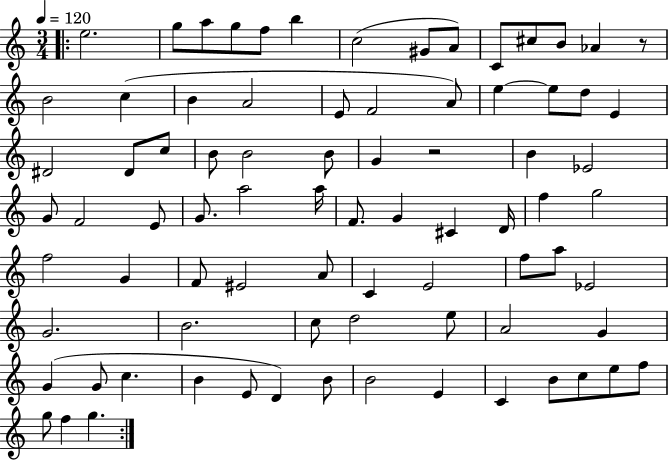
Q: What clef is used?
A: treble